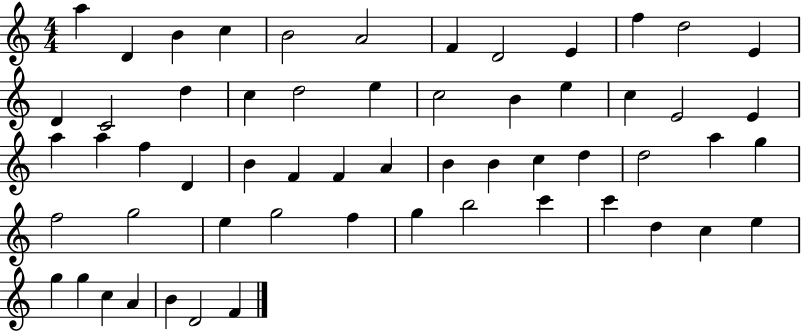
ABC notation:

X:1
T:
M:4/4
L:1/8
K:C
a2 D2 B2 c2 | B4 A4 | F2 D4 E2 | f2 d4 E2 |
D2 C4 d2 | c2 d4 e2 | c4 B2 e2 | c2 E4 E2 |
a2 a2 f2 D2 | B2 F2 F2 A2 | B2 B2 c2 d2 | d4 a2 g2 |
f4 g4 | e2 g4 f2 | g2 b4 c'2 | c'2 d2 c2 e2 |
g2 g2 c2 A2 | B2 D4 F2 |]